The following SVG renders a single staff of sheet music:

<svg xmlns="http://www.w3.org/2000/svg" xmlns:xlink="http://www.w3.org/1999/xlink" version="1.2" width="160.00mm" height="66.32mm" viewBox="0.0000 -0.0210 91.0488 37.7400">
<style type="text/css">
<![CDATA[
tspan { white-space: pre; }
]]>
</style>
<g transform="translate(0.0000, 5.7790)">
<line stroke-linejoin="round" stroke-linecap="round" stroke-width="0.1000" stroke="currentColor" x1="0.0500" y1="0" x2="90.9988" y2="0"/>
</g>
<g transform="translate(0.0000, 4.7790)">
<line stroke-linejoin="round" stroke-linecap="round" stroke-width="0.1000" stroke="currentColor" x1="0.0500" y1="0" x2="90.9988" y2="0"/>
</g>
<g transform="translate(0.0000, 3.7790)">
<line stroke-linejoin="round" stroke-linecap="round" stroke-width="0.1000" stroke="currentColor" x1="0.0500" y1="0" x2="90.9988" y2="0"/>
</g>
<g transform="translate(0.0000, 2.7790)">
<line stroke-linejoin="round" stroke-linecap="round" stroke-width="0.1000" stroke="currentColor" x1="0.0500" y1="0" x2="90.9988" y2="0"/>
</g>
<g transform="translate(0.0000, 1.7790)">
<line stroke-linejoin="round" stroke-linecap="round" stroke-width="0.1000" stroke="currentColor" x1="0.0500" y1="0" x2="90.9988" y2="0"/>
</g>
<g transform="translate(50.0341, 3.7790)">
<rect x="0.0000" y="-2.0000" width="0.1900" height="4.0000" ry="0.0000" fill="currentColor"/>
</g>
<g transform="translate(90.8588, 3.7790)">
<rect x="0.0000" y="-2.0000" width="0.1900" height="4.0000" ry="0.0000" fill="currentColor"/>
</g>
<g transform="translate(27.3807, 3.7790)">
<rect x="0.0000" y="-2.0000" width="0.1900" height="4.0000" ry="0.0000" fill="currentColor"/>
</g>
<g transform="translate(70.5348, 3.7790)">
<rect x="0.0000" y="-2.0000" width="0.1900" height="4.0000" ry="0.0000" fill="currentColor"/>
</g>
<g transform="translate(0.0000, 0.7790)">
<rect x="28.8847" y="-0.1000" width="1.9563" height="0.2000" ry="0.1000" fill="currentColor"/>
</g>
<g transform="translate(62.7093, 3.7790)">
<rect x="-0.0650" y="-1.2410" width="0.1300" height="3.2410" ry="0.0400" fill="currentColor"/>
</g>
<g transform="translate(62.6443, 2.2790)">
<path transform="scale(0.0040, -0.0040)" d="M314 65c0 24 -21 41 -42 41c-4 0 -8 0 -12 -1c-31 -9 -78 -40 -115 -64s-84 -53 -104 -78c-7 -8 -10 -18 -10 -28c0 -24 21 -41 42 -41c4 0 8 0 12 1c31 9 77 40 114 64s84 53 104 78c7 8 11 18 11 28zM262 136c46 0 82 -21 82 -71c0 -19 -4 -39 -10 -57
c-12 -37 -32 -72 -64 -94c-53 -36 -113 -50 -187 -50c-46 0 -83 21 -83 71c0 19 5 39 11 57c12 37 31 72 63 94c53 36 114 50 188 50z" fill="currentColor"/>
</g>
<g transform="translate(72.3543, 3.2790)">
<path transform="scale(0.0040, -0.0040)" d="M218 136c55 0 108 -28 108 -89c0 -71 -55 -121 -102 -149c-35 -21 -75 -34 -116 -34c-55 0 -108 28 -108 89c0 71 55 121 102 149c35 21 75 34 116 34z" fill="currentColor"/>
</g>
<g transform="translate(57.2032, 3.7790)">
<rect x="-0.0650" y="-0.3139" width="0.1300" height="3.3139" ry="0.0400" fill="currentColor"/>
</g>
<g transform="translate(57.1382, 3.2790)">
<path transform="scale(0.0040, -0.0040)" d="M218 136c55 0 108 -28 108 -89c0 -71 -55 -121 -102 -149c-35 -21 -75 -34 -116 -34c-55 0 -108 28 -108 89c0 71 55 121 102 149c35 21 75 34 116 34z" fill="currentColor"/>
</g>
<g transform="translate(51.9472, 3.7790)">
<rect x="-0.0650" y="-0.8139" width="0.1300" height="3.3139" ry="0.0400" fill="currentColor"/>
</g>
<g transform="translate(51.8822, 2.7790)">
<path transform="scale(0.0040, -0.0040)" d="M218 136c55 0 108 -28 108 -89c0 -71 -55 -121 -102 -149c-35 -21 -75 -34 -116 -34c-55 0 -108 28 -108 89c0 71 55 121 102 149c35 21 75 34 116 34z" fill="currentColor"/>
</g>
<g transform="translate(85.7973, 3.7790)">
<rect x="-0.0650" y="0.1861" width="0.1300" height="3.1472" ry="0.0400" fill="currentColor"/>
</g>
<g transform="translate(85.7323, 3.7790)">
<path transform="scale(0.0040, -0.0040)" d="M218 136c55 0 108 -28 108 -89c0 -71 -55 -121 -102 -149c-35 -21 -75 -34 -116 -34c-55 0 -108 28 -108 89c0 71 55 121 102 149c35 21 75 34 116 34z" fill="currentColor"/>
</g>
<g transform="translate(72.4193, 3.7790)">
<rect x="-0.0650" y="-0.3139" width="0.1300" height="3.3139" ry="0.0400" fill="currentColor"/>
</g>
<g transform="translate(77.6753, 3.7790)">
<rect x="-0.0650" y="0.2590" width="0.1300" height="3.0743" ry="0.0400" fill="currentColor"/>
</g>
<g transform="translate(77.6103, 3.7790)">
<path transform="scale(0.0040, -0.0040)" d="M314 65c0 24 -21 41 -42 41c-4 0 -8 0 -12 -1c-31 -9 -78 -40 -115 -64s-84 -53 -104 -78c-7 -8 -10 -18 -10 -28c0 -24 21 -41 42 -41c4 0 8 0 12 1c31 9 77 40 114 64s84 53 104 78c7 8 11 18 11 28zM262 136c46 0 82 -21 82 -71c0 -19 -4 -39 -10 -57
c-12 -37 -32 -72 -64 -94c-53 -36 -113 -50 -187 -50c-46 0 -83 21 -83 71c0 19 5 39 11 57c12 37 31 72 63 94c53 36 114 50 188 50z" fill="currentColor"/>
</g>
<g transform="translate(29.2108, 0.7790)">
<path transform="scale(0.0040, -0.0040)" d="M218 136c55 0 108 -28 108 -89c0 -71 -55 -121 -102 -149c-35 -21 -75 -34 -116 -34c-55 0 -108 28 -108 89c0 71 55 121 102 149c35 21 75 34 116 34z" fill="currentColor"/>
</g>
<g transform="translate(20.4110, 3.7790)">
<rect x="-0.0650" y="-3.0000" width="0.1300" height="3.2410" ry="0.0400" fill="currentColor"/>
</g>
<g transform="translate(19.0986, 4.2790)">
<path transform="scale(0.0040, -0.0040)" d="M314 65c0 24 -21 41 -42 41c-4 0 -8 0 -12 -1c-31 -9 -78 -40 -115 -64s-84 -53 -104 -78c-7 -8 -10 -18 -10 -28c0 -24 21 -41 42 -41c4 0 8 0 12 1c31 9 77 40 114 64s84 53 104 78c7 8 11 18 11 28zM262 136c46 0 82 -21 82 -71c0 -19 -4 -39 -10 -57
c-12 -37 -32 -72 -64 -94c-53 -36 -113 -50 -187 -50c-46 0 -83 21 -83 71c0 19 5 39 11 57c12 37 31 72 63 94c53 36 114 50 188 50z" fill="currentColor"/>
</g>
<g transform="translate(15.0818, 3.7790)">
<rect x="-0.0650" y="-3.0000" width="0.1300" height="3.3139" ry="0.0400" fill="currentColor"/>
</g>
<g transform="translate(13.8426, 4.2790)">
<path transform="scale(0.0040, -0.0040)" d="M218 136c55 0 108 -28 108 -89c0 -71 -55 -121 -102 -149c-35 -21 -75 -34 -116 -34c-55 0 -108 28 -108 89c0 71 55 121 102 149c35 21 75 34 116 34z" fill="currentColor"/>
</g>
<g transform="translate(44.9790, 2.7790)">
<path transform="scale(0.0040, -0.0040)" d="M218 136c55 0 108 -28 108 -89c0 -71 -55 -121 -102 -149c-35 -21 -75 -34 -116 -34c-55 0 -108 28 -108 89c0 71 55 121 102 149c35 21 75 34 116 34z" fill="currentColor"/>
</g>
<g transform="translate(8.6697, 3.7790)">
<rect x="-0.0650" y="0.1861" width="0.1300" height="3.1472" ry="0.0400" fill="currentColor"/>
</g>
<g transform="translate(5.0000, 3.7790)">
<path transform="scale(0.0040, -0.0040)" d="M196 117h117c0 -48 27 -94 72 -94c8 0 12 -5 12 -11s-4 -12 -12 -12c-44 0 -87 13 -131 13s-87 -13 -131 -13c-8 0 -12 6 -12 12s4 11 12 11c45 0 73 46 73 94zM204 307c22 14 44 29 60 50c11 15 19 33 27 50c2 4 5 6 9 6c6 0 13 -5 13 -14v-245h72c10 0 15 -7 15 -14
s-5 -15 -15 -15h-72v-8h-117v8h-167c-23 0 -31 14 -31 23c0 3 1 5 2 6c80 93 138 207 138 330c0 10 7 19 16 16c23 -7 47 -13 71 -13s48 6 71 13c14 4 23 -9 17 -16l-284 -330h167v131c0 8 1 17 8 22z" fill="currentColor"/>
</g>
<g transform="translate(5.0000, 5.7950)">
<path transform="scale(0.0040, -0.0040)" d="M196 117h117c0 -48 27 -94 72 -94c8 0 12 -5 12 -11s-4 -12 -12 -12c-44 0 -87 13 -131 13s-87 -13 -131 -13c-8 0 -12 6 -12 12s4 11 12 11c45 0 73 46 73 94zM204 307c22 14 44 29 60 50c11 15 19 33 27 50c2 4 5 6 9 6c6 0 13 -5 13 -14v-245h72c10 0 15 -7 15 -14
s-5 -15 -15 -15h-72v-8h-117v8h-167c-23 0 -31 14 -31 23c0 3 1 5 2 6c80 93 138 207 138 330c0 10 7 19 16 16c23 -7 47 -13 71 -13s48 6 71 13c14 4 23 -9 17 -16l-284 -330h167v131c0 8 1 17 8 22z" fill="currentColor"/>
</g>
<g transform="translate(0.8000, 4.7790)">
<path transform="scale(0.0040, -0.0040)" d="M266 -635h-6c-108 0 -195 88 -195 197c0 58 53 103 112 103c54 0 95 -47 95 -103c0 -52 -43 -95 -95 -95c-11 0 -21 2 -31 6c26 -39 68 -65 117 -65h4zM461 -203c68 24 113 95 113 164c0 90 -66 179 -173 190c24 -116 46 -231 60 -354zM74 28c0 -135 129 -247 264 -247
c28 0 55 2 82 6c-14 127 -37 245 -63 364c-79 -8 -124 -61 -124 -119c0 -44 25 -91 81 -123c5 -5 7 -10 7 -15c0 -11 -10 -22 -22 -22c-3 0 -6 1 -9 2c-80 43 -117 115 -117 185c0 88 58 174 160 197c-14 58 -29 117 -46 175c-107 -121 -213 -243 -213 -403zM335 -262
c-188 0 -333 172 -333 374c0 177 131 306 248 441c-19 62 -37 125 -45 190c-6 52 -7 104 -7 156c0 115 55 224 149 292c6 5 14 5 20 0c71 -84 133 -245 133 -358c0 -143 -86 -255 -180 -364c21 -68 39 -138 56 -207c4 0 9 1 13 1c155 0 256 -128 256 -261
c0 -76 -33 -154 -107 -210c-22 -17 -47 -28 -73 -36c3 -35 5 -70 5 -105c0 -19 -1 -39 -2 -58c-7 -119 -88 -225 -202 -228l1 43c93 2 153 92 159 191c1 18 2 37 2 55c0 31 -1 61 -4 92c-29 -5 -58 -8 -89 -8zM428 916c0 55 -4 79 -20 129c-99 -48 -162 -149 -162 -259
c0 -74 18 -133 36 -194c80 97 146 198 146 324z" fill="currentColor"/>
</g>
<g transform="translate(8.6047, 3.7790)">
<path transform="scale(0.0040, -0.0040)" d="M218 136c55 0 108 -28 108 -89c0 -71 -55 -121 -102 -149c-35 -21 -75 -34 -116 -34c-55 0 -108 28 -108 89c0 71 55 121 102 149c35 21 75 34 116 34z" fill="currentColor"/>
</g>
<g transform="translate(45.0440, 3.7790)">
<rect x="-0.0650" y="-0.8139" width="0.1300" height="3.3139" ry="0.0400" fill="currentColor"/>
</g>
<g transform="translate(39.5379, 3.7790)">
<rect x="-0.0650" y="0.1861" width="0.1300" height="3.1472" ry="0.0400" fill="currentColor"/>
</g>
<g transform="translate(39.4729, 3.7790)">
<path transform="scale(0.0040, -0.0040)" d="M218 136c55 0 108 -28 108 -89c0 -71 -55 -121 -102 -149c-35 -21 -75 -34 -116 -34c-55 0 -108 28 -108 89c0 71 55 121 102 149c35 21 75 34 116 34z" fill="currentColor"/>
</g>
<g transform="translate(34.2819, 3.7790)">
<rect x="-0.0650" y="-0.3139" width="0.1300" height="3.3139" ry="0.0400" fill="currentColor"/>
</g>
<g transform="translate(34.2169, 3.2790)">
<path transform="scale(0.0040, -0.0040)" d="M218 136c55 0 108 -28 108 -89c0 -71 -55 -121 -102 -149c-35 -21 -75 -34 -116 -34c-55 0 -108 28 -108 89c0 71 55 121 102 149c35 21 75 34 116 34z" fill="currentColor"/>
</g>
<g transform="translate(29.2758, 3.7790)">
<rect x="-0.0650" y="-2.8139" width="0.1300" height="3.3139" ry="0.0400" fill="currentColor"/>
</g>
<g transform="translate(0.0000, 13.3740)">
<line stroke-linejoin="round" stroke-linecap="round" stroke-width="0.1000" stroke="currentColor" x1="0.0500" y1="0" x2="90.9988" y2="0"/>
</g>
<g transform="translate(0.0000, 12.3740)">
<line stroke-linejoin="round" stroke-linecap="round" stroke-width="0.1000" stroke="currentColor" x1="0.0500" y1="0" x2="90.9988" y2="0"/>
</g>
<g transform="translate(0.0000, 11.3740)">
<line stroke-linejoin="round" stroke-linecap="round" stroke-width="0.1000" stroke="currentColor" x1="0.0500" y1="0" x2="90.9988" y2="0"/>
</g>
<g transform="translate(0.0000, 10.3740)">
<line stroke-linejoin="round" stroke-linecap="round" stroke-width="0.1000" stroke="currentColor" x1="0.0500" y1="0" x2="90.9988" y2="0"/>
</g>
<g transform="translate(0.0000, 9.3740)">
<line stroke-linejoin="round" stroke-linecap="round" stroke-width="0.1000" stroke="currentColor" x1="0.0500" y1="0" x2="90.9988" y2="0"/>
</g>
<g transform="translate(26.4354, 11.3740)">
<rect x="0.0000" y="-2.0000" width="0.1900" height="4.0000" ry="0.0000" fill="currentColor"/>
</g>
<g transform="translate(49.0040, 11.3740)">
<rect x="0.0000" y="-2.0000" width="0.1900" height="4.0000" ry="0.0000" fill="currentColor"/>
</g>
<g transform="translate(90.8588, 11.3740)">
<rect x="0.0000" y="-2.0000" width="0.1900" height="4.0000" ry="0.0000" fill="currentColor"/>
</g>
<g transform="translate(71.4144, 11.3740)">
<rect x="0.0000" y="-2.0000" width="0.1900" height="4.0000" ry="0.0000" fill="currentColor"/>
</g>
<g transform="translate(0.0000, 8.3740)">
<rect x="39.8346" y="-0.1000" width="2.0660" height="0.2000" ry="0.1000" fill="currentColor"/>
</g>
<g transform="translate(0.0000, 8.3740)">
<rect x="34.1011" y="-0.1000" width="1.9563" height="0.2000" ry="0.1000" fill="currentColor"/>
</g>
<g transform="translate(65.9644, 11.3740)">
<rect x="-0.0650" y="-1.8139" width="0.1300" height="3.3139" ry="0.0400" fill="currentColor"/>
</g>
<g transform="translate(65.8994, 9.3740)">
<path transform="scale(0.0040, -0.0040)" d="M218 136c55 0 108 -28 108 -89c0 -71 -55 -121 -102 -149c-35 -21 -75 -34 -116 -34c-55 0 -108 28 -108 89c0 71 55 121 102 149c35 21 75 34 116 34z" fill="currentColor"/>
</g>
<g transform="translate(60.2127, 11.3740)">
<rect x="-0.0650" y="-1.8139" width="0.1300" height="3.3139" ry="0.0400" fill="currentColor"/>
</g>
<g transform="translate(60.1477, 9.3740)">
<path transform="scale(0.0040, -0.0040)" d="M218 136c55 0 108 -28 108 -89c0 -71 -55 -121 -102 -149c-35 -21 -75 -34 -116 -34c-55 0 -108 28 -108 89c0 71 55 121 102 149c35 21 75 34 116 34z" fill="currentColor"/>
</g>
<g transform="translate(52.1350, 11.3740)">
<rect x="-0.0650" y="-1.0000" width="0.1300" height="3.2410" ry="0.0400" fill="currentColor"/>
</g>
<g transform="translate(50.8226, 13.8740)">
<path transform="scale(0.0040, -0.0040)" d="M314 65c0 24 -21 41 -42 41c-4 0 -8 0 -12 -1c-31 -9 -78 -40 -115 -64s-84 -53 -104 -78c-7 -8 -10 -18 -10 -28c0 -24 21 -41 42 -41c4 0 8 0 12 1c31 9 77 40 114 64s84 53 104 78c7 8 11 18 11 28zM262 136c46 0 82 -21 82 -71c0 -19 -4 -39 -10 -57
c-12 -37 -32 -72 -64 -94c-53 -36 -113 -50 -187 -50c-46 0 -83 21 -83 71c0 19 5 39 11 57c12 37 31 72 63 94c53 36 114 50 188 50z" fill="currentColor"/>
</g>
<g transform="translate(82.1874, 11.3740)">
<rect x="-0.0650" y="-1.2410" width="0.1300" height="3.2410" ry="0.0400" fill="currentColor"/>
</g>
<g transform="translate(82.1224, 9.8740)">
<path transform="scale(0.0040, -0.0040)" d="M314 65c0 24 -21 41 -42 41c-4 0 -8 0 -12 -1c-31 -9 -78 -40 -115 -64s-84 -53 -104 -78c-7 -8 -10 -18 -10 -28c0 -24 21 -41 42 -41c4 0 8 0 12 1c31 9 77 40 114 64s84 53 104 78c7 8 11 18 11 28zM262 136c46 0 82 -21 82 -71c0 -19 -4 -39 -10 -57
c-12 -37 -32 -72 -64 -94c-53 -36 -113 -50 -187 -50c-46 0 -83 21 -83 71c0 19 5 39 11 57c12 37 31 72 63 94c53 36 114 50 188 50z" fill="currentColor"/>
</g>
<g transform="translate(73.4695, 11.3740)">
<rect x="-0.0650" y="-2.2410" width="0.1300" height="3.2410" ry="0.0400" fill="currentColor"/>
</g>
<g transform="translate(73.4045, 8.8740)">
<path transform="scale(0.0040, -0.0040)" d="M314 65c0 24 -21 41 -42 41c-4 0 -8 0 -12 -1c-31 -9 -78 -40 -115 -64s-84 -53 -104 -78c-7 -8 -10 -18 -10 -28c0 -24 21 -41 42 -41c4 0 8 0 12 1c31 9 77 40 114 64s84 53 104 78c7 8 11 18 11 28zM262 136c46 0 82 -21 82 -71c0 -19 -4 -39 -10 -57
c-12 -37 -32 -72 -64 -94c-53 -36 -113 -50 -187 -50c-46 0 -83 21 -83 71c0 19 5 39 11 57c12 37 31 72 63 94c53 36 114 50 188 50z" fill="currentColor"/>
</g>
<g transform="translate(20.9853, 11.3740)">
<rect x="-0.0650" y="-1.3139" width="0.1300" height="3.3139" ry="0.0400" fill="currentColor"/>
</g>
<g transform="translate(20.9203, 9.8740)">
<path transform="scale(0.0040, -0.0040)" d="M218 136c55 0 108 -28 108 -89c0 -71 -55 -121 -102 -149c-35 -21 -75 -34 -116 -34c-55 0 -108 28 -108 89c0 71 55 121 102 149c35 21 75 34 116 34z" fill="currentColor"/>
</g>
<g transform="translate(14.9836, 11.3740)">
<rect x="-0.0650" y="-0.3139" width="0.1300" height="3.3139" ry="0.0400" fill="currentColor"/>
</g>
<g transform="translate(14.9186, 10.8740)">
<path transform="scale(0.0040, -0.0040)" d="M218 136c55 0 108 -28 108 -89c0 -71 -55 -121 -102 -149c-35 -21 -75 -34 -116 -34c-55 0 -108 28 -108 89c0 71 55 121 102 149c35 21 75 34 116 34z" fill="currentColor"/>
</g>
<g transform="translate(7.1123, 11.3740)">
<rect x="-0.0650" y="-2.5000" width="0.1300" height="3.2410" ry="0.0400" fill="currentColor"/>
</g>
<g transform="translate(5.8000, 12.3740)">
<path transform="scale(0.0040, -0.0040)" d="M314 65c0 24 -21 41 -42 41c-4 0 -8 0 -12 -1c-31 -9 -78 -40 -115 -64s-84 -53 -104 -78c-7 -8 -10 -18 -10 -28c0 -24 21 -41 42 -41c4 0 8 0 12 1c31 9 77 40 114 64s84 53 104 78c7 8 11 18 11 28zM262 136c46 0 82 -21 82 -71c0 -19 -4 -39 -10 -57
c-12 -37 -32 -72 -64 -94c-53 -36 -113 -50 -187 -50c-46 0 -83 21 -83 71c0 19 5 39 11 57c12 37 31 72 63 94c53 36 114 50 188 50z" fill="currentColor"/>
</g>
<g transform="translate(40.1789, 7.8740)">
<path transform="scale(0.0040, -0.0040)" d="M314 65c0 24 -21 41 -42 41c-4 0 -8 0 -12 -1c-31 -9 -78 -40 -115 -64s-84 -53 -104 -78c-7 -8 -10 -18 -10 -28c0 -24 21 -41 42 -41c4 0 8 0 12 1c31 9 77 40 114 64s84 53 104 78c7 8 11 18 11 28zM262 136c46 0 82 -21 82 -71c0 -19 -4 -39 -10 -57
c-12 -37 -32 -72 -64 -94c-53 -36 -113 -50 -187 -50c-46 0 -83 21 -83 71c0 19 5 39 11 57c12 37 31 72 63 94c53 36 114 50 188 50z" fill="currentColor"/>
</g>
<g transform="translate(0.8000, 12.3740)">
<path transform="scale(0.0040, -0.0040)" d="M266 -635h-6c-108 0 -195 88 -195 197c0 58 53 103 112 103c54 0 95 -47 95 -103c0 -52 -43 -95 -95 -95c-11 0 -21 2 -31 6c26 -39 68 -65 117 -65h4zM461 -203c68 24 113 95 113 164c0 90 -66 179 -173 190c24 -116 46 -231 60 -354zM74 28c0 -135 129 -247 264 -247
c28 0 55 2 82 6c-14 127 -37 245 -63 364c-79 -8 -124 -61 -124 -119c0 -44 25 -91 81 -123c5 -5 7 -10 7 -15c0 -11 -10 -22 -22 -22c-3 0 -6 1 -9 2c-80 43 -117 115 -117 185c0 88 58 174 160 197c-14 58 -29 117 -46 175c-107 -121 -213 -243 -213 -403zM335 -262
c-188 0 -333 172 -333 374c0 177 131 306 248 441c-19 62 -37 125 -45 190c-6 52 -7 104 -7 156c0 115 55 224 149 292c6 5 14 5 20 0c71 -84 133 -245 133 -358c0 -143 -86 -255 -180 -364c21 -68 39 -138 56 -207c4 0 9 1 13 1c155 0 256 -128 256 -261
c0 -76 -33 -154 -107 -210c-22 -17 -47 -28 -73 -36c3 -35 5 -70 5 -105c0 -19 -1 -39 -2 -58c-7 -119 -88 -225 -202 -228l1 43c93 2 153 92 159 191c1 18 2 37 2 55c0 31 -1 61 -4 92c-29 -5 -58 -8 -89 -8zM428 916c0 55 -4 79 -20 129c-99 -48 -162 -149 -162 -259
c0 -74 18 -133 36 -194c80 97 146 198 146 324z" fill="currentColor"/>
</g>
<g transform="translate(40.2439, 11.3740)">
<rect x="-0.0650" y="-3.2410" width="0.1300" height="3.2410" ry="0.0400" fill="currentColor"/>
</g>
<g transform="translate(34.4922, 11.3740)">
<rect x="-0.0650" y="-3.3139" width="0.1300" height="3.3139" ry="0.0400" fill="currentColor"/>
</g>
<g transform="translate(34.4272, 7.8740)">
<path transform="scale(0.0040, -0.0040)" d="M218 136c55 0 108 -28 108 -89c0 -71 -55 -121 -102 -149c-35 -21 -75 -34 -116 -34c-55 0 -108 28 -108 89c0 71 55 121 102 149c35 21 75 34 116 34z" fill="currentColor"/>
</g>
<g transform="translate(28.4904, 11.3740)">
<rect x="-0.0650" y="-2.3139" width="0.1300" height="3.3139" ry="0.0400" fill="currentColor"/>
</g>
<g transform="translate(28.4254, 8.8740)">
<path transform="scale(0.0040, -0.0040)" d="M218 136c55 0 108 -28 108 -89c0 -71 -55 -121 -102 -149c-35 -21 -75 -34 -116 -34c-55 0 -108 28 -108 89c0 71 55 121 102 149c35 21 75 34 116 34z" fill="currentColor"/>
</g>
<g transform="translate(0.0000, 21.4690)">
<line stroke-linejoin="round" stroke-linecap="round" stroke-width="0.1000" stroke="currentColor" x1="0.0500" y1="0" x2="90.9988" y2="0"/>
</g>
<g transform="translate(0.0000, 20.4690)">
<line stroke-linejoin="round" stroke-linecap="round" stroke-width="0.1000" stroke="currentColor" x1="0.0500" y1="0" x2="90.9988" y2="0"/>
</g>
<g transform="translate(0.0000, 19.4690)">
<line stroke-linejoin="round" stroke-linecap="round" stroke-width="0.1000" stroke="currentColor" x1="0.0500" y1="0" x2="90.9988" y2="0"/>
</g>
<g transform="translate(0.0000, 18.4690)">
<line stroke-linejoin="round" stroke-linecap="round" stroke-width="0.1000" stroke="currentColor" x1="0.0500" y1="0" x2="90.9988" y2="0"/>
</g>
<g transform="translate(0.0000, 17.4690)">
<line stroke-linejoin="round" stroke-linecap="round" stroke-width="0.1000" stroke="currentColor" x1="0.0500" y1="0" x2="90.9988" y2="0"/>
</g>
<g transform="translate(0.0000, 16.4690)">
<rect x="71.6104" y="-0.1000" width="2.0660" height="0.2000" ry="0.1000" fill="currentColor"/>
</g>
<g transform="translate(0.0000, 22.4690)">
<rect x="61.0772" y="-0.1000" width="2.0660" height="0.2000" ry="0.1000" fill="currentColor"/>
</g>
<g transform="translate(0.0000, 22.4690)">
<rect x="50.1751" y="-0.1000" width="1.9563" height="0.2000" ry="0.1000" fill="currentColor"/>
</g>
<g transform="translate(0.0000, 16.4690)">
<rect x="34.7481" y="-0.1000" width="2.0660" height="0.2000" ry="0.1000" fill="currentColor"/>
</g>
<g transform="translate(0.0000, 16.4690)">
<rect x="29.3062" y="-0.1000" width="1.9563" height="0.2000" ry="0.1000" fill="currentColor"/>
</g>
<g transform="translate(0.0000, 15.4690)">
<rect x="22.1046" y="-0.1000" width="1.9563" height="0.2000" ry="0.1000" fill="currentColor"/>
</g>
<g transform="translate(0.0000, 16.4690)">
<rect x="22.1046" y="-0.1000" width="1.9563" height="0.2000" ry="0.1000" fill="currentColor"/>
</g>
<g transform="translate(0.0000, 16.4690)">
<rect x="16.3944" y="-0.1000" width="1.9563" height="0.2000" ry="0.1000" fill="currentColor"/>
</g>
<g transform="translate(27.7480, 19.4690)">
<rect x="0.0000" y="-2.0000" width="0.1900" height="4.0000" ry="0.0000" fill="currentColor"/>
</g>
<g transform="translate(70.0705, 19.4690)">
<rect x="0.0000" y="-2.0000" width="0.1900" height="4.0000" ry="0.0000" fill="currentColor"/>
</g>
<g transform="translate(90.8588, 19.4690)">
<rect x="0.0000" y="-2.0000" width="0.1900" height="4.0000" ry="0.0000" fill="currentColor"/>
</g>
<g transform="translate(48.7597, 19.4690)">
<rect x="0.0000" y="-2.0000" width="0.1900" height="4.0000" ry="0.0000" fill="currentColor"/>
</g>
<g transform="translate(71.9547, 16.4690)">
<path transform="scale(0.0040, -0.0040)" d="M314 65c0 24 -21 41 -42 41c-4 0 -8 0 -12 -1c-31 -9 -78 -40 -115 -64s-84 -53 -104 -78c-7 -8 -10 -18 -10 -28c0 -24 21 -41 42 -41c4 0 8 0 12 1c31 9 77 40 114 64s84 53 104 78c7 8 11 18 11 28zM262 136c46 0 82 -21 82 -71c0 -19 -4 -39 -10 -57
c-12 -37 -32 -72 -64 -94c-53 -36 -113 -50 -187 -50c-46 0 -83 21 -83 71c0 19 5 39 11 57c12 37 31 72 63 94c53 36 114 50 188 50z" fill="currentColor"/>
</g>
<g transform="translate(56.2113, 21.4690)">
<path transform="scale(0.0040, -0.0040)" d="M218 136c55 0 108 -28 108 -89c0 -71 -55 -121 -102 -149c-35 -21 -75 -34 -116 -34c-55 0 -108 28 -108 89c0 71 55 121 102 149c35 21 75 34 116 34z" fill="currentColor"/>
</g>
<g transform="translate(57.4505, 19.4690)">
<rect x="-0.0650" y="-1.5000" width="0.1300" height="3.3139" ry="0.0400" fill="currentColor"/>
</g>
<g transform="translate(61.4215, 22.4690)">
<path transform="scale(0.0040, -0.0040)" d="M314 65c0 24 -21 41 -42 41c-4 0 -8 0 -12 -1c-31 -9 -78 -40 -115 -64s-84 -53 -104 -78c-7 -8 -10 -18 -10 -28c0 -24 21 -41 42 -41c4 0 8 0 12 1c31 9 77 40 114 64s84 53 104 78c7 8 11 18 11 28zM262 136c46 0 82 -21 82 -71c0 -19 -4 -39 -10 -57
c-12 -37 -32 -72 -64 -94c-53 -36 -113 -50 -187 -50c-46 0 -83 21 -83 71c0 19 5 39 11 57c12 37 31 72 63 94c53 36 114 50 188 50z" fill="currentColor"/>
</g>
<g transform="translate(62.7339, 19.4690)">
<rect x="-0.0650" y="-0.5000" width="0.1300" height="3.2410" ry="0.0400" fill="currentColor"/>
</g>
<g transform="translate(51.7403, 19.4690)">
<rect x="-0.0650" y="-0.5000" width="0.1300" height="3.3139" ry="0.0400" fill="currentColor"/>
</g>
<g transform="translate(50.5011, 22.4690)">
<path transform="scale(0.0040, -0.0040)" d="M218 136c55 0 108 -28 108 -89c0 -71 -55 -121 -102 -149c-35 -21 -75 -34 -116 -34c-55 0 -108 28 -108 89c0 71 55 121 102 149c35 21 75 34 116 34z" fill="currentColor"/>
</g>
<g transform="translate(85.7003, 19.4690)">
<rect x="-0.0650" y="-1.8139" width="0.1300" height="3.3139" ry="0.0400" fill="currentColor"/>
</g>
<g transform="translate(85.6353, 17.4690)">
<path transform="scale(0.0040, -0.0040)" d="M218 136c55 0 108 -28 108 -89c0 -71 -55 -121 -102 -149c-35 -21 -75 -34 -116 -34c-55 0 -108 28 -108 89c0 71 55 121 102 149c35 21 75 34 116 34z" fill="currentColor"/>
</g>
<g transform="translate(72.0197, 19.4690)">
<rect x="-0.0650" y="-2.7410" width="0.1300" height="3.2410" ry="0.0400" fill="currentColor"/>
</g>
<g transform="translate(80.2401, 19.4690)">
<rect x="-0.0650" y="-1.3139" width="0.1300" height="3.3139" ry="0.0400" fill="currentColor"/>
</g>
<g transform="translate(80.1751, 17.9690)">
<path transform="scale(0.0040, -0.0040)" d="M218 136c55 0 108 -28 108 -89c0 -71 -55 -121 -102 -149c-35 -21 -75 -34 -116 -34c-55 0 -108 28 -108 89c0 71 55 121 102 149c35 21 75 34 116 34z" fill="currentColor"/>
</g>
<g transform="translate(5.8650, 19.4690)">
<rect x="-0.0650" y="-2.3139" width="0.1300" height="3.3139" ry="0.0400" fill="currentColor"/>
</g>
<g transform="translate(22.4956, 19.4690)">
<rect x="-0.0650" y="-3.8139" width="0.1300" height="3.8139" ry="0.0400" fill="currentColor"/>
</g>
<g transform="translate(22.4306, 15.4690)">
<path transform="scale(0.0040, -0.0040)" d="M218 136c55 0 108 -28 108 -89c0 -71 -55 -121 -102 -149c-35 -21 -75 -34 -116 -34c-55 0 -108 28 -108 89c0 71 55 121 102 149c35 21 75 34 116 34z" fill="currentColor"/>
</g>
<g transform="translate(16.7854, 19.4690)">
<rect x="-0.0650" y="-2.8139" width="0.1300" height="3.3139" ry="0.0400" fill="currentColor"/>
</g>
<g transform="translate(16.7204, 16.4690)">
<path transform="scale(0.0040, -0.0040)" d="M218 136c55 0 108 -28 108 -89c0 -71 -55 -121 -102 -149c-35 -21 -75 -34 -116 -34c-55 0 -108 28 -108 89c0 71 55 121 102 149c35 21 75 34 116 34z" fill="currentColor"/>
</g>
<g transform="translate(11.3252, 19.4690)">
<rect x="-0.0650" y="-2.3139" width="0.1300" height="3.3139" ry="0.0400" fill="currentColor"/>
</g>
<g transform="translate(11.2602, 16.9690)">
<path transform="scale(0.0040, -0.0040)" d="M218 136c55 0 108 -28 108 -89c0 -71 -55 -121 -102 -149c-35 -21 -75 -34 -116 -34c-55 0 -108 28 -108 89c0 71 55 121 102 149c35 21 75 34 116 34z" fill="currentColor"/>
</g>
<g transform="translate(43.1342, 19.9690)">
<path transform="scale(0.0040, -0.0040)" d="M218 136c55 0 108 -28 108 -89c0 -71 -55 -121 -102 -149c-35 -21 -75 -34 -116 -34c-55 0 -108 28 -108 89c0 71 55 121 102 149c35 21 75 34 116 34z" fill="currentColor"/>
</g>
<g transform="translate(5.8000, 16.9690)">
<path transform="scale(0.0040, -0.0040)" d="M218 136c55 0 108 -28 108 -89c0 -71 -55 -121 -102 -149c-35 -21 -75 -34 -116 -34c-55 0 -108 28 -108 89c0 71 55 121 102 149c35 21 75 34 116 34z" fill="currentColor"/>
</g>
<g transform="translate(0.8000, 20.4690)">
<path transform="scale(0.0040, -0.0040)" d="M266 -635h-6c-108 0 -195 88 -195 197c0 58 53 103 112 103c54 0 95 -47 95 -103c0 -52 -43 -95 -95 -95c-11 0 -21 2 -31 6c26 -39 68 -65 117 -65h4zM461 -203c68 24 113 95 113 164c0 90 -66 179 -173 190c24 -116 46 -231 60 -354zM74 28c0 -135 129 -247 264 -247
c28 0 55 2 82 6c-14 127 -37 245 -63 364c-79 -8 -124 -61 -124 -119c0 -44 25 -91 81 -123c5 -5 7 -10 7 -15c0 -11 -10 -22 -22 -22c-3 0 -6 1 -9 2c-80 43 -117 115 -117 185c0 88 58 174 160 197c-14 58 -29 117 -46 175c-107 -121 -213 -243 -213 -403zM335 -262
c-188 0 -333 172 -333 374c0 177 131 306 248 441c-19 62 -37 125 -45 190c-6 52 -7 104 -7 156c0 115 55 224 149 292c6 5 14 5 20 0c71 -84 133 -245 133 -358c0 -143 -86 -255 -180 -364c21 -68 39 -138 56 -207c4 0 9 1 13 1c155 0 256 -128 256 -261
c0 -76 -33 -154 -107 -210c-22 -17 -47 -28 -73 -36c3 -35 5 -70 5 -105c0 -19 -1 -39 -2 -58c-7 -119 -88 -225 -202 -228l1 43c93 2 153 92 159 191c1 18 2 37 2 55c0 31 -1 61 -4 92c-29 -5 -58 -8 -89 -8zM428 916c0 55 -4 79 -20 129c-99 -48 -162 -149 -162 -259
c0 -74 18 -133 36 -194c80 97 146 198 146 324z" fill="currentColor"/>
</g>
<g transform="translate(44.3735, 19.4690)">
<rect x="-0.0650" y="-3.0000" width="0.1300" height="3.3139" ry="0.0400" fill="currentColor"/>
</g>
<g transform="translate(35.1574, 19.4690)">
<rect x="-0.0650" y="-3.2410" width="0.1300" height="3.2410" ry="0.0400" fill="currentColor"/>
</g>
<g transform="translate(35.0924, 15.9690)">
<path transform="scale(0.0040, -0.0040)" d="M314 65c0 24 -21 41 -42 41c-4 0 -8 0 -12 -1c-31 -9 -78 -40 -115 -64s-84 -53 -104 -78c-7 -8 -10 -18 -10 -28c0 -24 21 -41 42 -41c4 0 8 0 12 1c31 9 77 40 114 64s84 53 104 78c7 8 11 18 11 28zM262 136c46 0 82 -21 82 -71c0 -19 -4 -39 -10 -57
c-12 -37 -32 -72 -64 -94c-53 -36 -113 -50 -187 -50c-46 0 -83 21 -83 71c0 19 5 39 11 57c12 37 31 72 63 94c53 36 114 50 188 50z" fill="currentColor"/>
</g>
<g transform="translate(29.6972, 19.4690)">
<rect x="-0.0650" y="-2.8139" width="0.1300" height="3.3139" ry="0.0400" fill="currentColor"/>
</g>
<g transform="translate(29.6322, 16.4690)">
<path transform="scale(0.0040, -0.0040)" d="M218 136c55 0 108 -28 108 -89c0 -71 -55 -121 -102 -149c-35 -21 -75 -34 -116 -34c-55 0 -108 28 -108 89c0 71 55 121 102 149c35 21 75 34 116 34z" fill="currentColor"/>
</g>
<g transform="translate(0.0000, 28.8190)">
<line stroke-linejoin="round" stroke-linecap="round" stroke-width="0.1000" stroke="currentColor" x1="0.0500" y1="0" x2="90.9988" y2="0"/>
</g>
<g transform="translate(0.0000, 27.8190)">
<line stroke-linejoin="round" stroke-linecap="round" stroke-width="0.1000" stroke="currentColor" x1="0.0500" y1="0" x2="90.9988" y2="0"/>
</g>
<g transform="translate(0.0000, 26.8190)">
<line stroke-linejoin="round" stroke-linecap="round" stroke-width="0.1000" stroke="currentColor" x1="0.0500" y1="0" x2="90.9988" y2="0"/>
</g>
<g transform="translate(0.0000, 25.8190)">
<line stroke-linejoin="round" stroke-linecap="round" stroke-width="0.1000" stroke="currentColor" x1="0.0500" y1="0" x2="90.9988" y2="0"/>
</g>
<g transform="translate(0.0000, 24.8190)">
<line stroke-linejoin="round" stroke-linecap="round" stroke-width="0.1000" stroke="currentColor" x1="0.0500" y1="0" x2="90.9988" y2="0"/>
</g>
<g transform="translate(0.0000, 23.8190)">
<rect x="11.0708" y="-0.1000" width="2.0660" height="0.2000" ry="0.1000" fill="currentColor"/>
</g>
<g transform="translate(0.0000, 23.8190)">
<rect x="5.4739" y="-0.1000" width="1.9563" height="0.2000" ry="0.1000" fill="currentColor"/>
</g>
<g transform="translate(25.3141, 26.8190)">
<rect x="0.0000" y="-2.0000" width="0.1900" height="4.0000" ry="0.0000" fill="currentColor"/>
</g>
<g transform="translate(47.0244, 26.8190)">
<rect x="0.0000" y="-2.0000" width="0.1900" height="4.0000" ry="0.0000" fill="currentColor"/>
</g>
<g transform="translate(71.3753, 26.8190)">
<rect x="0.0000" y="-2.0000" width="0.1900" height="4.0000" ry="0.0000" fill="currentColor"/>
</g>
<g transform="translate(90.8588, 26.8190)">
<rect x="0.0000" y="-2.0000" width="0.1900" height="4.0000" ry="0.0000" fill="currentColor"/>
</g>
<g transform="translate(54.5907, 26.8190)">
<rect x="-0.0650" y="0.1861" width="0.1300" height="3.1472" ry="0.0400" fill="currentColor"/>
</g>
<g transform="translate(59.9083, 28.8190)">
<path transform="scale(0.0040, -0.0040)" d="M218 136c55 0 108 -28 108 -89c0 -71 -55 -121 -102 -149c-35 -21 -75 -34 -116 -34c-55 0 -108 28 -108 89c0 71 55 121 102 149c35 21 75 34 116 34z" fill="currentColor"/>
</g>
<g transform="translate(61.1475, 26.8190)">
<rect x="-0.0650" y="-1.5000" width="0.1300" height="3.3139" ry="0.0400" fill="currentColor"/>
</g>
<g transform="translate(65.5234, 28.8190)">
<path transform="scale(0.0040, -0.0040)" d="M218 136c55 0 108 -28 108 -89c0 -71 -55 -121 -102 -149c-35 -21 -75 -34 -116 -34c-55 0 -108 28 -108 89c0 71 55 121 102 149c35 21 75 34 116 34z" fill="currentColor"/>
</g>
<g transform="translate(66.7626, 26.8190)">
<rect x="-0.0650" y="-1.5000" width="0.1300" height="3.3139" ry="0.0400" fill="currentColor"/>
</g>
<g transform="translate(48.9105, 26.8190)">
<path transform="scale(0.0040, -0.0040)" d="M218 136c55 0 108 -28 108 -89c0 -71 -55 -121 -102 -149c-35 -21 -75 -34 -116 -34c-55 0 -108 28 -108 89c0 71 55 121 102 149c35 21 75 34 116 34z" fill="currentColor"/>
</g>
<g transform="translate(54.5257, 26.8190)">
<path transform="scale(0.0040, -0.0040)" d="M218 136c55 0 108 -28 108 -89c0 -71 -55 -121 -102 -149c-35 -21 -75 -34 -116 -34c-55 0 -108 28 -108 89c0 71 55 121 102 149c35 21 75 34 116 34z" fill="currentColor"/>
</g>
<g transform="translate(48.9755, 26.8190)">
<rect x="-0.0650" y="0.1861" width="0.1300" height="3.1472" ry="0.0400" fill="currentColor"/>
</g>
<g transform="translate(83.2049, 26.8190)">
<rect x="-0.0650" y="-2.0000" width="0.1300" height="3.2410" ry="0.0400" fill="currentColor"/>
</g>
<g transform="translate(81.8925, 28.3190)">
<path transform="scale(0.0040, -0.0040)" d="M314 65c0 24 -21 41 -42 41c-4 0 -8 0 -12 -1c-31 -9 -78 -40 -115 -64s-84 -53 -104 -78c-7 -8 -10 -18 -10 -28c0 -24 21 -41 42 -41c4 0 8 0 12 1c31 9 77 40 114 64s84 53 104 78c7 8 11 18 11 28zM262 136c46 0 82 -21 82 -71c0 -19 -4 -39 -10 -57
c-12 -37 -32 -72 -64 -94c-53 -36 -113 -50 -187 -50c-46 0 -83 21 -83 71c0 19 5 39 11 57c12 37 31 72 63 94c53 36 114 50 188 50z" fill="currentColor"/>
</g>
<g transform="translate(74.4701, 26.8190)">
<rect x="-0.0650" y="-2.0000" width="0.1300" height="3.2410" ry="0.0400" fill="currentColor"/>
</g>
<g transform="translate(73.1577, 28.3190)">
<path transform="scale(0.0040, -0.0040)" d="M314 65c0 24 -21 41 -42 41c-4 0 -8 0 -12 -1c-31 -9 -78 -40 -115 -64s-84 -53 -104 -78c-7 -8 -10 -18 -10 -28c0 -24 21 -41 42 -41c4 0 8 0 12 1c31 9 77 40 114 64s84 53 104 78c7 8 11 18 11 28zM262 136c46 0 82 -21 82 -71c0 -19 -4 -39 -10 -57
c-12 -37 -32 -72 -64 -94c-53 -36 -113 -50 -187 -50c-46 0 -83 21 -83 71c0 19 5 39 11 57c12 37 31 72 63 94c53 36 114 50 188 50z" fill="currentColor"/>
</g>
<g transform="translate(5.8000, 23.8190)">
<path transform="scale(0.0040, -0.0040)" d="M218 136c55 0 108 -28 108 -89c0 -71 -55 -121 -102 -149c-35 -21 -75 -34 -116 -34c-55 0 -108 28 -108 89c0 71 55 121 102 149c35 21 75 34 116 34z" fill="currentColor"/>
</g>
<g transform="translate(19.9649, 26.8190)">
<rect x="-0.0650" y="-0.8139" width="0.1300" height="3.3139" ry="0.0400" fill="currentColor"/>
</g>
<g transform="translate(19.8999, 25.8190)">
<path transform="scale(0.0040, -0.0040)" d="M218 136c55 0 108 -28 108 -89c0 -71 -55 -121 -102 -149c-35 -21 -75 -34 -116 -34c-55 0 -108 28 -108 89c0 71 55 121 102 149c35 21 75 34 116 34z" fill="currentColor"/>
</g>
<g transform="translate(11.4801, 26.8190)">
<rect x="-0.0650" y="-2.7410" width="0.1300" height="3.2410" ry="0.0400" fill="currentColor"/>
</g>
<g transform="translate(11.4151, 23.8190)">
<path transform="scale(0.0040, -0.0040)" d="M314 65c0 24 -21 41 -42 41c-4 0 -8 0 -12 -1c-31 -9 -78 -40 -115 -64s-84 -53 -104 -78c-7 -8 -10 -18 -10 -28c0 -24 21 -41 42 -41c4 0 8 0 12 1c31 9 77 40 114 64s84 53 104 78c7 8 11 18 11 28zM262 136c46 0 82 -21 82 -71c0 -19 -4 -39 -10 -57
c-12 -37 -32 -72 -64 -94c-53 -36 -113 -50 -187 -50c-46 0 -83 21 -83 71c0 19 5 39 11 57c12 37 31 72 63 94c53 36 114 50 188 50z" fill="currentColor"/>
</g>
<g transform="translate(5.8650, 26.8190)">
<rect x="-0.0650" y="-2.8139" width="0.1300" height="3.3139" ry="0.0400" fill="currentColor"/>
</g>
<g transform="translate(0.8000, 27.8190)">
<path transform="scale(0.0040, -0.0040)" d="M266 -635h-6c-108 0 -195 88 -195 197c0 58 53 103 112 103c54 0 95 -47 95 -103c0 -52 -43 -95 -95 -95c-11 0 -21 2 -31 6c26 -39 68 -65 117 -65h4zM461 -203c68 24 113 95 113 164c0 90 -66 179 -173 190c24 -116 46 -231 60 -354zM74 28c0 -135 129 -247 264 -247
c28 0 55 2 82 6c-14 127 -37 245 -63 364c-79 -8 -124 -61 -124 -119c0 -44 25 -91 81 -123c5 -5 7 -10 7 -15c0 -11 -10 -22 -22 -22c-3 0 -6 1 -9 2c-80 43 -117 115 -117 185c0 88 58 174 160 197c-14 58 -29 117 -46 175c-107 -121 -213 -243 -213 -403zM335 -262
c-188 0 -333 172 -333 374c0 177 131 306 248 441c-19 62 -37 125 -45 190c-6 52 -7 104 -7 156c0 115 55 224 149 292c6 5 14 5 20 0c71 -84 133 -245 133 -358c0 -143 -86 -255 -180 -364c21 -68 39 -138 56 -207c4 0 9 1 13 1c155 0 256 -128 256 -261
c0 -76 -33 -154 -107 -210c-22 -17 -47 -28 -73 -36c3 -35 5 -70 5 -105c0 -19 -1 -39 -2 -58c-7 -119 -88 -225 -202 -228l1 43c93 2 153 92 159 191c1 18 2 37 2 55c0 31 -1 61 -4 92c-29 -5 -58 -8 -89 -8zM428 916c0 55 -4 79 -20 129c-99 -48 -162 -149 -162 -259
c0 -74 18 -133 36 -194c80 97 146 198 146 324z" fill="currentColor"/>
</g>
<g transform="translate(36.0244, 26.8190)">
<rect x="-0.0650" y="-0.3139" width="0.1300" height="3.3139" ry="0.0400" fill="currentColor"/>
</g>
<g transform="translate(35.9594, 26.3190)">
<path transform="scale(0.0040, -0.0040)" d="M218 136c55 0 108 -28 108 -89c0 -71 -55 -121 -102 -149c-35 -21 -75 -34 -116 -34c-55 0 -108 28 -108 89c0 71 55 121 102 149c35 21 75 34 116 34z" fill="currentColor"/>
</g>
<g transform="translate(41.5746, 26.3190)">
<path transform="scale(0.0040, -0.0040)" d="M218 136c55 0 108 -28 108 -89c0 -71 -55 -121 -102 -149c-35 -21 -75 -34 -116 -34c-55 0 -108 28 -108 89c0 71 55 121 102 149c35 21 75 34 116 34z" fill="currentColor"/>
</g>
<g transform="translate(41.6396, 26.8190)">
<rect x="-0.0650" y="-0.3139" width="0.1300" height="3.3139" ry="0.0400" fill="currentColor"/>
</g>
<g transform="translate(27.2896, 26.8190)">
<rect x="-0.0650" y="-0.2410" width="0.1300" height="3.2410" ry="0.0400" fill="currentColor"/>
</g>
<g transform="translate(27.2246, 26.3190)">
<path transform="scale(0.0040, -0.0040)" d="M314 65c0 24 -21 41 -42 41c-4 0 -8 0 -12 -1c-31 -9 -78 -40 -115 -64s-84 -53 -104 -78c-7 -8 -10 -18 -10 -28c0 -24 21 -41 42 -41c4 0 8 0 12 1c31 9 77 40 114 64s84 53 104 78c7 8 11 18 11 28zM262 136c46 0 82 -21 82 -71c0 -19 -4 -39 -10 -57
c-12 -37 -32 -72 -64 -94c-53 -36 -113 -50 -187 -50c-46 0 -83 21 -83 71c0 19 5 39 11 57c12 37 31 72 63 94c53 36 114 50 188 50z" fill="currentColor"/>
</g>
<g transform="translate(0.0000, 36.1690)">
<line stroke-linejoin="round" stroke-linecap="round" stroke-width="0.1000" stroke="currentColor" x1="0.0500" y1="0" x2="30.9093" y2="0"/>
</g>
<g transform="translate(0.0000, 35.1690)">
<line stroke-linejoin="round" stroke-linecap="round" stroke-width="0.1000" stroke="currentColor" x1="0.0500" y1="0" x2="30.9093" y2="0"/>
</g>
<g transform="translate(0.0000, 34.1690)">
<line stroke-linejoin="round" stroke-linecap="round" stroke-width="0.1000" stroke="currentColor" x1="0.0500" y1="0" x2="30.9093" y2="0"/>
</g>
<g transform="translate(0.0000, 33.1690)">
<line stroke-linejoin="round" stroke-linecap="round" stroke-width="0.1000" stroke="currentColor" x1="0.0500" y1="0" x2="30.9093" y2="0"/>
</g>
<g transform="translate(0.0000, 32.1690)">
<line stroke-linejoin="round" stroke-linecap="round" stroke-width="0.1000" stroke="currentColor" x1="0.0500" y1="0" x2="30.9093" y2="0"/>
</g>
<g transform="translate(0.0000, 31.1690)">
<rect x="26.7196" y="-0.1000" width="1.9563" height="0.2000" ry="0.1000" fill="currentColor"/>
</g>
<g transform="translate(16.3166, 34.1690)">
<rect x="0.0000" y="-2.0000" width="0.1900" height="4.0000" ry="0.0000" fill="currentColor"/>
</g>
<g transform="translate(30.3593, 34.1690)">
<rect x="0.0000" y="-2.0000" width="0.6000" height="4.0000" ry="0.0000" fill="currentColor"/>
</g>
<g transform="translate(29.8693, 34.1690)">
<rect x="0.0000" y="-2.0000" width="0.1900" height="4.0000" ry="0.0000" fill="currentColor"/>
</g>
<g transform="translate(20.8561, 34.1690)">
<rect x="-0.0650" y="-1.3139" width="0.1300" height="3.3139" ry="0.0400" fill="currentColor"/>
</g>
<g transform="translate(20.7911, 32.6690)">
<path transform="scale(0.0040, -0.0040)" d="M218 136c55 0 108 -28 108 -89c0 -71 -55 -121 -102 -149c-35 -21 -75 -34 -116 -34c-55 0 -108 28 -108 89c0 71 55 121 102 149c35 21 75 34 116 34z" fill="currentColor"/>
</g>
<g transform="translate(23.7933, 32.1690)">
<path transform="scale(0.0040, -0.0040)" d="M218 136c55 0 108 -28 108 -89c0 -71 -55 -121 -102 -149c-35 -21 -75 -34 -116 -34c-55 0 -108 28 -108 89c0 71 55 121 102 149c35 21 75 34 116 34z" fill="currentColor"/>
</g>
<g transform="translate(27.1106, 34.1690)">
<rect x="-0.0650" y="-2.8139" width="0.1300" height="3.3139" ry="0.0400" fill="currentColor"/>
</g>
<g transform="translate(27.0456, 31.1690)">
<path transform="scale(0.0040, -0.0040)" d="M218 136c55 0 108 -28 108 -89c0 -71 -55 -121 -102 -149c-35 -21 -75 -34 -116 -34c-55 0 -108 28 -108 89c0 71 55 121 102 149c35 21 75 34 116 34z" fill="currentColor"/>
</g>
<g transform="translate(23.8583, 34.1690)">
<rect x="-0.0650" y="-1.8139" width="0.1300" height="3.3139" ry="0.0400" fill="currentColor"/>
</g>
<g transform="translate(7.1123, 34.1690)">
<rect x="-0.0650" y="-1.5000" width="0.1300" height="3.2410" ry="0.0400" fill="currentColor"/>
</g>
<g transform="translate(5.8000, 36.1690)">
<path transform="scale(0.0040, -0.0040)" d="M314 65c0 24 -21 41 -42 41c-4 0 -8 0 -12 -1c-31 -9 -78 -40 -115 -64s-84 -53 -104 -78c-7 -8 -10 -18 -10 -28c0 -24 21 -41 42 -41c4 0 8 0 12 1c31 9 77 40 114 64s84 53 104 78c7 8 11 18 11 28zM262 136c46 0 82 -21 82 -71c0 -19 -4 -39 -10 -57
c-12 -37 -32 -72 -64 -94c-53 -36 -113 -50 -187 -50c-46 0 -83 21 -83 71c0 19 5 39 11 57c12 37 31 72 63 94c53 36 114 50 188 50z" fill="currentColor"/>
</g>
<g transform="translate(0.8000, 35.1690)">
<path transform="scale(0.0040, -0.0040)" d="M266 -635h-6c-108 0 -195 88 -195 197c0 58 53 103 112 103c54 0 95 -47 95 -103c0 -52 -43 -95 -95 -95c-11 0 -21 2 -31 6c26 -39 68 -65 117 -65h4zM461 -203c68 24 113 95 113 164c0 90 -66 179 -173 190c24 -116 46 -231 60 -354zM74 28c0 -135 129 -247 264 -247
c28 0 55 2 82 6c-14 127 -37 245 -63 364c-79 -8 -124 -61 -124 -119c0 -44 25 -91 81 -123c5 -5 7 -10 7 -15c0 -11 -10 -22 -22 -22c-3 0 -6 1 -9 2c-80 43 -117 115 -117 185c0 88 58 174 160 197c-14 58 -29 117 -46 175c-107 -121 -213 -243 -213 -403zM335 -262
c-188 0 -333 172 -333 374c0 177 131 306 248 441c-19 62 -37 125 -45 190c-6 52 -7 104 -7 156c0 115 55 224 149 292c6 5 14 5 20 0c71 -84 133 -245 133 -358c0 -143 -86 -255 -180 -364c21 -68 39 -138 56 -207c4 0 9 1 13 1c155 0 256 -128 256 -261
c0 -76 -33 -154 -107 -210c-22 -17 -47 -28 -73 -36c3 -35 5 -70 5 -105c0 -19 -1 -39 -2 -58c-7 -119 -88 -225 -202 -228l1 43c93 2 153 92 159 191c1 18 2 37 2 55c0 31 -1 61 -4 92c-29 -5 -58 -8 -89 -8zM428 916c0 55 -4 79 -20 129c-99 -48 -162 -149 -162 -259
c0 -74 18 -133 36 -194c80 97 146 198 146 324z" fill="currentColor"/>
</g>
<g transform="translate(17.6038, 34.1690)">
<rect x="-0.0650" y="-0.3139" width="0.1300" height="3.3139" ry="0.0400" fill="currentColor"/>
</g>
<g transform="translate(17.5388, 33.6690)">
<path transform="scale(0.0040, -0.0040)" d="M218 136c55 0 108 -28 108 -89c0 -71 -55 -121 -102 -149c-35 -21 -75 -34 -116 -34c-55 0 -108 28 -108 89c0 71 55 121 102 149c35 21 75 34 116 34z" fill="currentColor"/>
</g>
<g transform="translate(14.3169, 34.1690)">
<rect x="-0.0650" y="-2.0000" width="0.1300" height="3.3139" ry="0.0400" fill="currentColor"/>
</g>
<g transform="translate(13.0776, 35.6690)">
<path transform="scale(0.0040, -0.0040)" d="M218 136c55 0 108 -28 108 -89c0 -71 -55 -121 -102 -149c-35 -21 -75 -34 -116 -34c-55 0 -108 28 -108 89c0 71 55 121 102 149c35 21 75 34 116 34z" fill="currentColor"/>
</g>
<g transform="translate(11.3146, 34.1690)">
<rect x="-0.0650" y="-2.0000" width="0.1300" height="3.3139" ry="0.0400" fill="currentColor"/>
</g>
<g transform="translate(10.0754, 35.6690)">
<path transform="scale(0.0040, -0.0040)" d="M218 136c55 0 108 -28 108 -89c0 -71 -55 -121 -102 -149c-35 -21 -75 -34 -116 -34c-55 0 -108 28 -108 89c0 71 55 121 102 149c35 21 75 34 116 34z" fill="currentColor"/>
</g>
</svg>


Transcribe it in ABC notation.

X:1
T:
M:4/4
L:1/8
K:C
B2 A2 A4 | a2 c2 B2 d2 | d2 c2 e4 | c2 B4 B2 |
G4 c2 e2 | g2 b2 b4 | D4 f2 f2 | g4 e4 |
g2 g2 a2 c'2 | a2 b4 A2 | C2 E2 C4 | a4 e2 f2 |
a2 a4 d2 | c4 c2 c2 | B2 B2 E2 E2 | F4 F4 |
E4 F2 F2 | c2 e2 f2 a2 |]